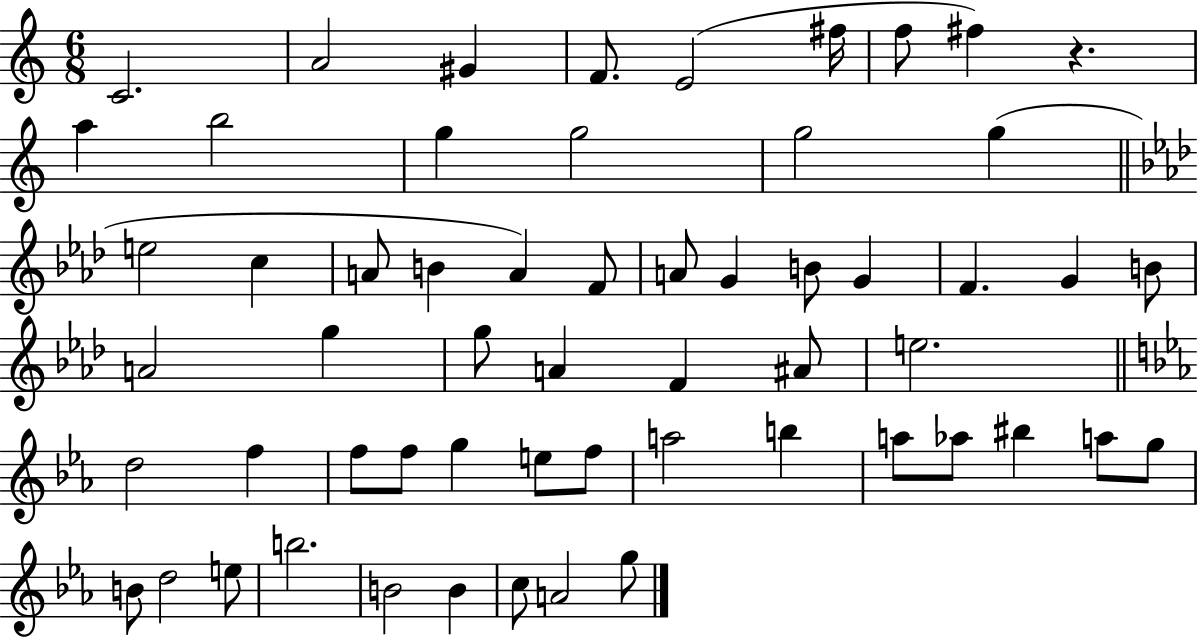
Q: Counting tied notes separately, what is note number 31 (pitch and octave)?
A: A4